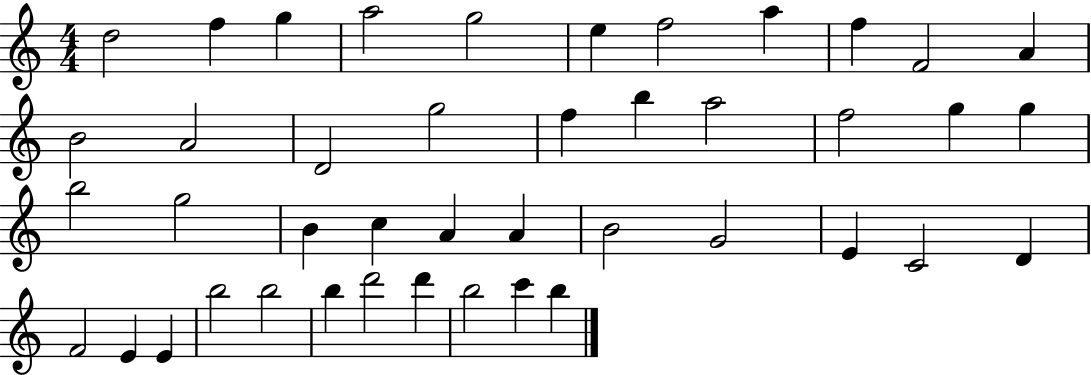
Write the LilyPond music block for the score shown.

{
  \clef treble
  \numericTimeSignature
  \time 4/4
  \key c \major
  d''2 f''4 g''4 | a''2 g''2 | e''4 f''2 a''4 | f''4 f'2 a'4 | \break b'2 a'2 | d'2 g''2 | f''4 b''4 a''2 | f''2 g''4 g''4 | \break b''2 g''2 | b'4 c''4 a'4 a'4 | b'2 g'2 | e'4 c'2 d'4 | \break f'2 e'4 e'4 | b''2 b''2 | b''4 d'''2 d'''4 | b''2 c'''4 b''4 | \break \bar "|."
}